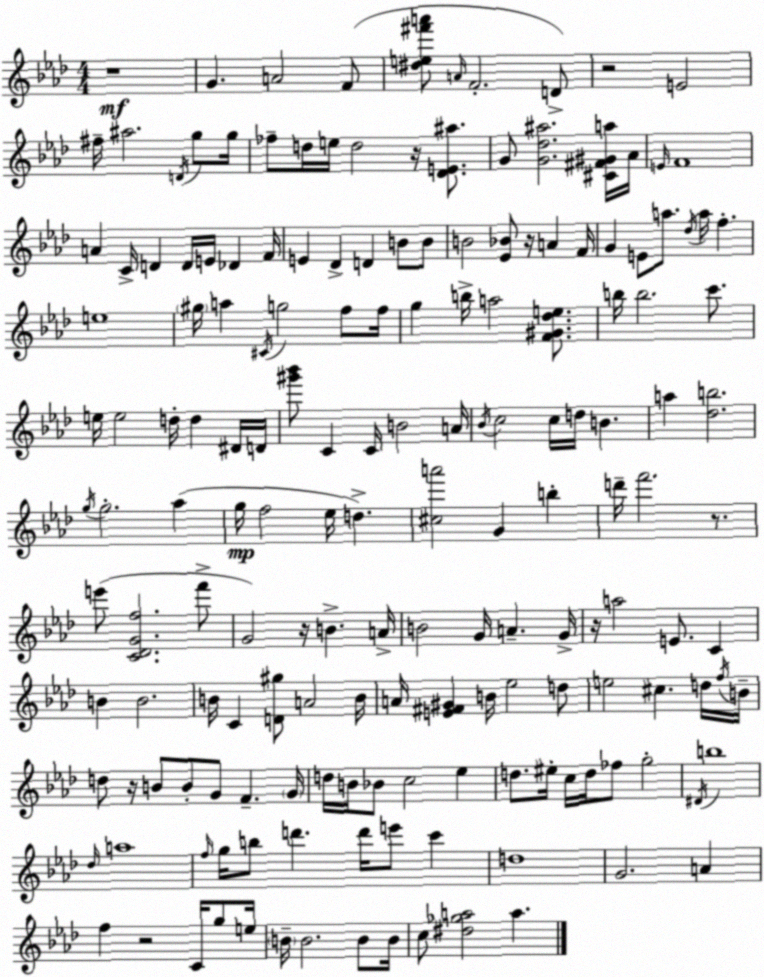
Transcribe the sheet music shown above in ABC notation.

X:1
T:
M:4/4
L:1/8
K:Ab
!mf!z8 | G3 =A4 (F | [^d=e^f'=a'] {=A/2} .=F6 !accent!=D) | z4 =E4 |
!tenuto!^f/2 ^a6 {/=D/2} g g/2 | !tenuto!_f =d/2 =e/2 =d4 z/2 [_D=E^a]3/2 | G [Gd^a]6 [^C^F^G=a]/2 _A/2 | {=E/2} F8 |
=A2 !accent!C/2 =D2 =D/2 =E/2 _D2 F/2 | =E2 !accent!D2 =D2 =B =B | =B4 [E_B] z/2 =A2 F/2 | G2 =E =a3/2 {/d/2} =a/2 .f3 |
=e8 | ^g/2 =a2 {/^C/2} =g4 f f/2 | g2 !accent!=b/2 =a4 [F^Gd=e]3/2 | =b/2 =b6 c'3/2 |
=e/2 =e4 .=d/2 =d2 ^D/2 =D/2 | [^g'b'] C2 C/2 =B4 =A/2 | {/B/2} c4 c/2 =d/2 =B3 | =a2 [d=b]6 |
{/g/2} .g6 (a2 | !mp!g/2 f4 e/2 !accent!=d3) | [^c=a']4 G2 .=b2 | !tenuto!=d'/2 f'6 z3/2 |
(=e' [CDGf]6 !accent!f' | G4) z/2 !accent!=B3 !accent!=A/2 | =B4 G/2 !tenuto!=A3 !accent!G/2 | z/2 =a4 =E3/2 C2 |
=B2 =B6 | =B/2 C2 [=D^g] =A4 =B/2 | =A/2 [=E^F^G]2 =B/2 _e4 =d | =e4 ^c3 =d/2 {/f/2} !tenuto!=B/2 |
=d z/2 =B .=B G !tenuto!F3 G/2 | =d/2 =B/2 _B c4 e2 | =d3/2 .^e/2 c/2 =d/2 _f .g4 | {/^D/2} =b8 |
{d/2} =a8 | {f/2} g/2 =b =d'3 =d'/2 =e' c'2 | =d8 | G6 =A2 |
f2 z4 C/2 g =e/2 | !tenuto!=B/2 =B6 =B =B/2 | c [^d_g=a]4 =a3 |]